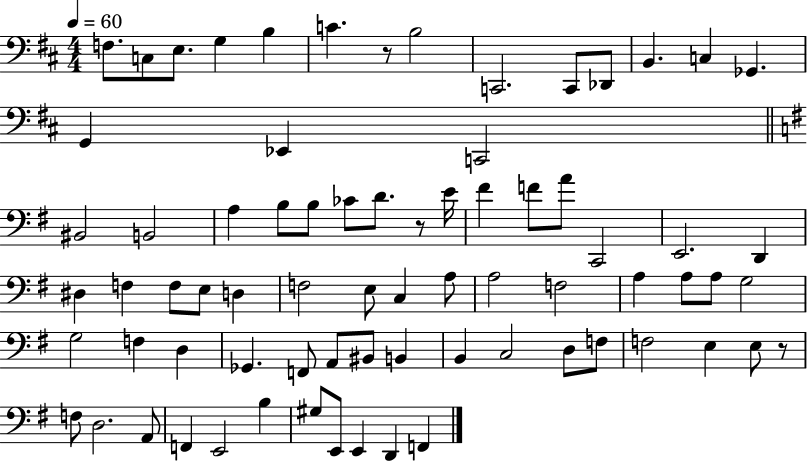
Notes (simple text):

F3/e. C3/e E3/e. G3/q B3/q C4/q. R/e B3/h C2/h. C2/e Db2/e B2/q. C3/q Gb2/q. G2/q Eb2/q C2/h B#2/h B2/h A3/q B3/e B3/e Cb4/e D4/e. R/e E4/s F#4/q F4/e A4/e C2/h E2/h. D2/q D#3/q F3/q F3/e E3/e D3/q F3/h E3/e C3/q A3/e A3/h F3/h A3/q A3/e A3/e G3/h G3/h F3/q D3/q Gb2/q. F2/e A2/e B#2/e B2/q B2/q C3/h D3/e F3/e F3/h E3/q E3/e R/e F3/e D3/h. A2/e F2/q E2/h B3/q G#3/e E2/e E2/q D2/q F2/q